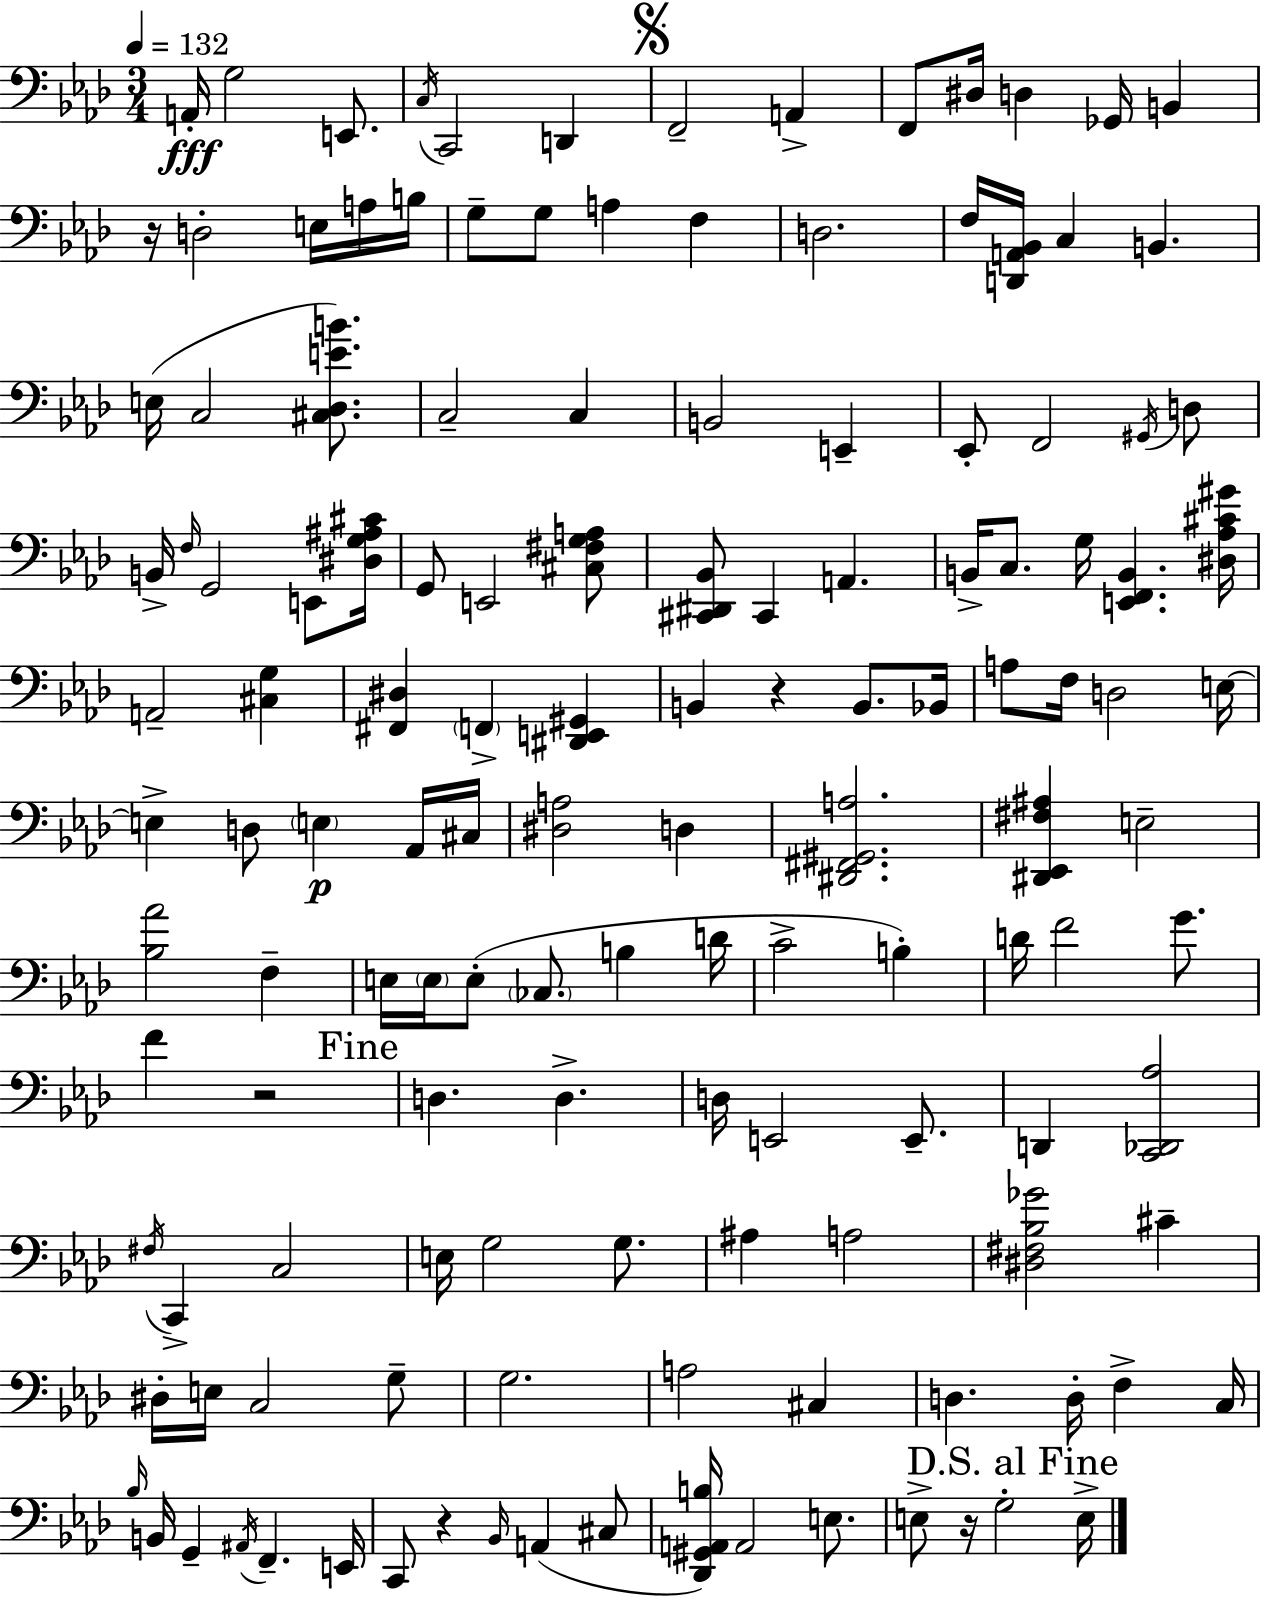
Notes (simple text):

A2/s G3/h E2/e. {C3/s} C2/h D2/q F2/h A2/q F2/e D#3/s D3/q Gb2/s B2/q R/s D3/h E3/s A3/s B3/s G3/e G3/e A3/q F3/q D3/h. F3/s [D2,A2,Bb2]/s C3/q B2/q. E3/s C3/h [C#3,Db3,E4,B4]/e. C3/h C3/q B2/h E2/q Eb2/e F2/h {G#2/s} D3/e B2/s {F3/s} G2/h E2/e [D#3,G3,A#3,C#4]/s G2/e E2/h [C#3,F#3,G3,A3]/e [C#2,D#2,Bb2]/e C#2/q A2/q. B2/s C3/e. G3/s [E2,F2,B2]/q. [D#3,Ab3,C#4,G#4]/s A2/h [C#3,G3]/q [F#2,D#3]/q F2/q [D#2,E2,G#2]/q B2/q R/q B2/e. Bb2/s A3/e F3/s D3/h E3/s E3/q D3/e E3/q Ab2/s C#3/s [D#3,A3]/h D3/q [D#2,F#2,G#2,A3]/h. [D#2,Eb2,F#3,A#3]/q E3/h [Bb3,Ab4]/h F3/q E3/s E3/s E3/e Cb3/e. B3/q D4/s C4/h B3/q D4/s F4/h G4/e. F4/q R/h D3/q. D3/q. D3/s E2/h E2/e. D2/q [C2,Db2,Ab3]/h {F#3/s} C2/q C3/h E3/s G3/h G3/e. A#3/q A3/h [D#3,F#3,Bb3,Gb4]/h C#4/q D#3/s E3/s C3/h G3/e G3/h. A3/h C#3/q D3/q. D3/s F3/q C3/s {Bb3/s} B2/s G2/q {A#2/s} F2/q. E2/s C2/e R/q {Bb2/s} A2/q C#3/e [Db2,G#2,A2,B3]/s A2/h E3/e. E3/e R/s G3/h E3/s